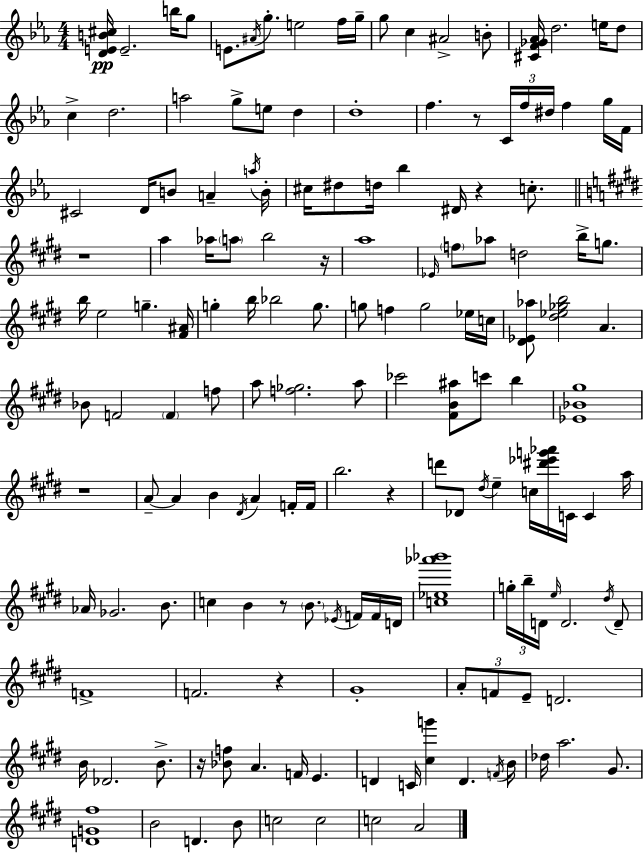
[D4,E4,B4,C#5]/s E4/h. B5/s G5/e E4/e. {A#4/s} G5/e. E5/h F5/s G5/s G5/e C5/q A#4/h B4/e [C#4,F4,Gb4,Ab4]/s D5/h. E5/s D5/e C5/q D5/h. A5/h G5/e E5/e D5/q D5/w F5/q. R/e 3(C4/s F5/s D#5/s) F5/q G5/s F4/s C#4/h D4/s B4/e A4/q {A5/s} B4/s C#5/s D#5/e D5/s Bb5/q D#4/s R/q C5/e. R/w A5/q Ab5/s A5/e B5/h R/s A5/w {Eb4/s} F5/e Ab5/e D5/h B5/s G5/e. B5/s E5/h G5/q. [F#4,A#4]/s G5/q B5/s Bb5/h G5/e. G5/e F5/q G5/h Eb5/s C5/s [D#4,Eb4,Ab5]/e [D#5,Eb5,Gb5,B5]/h A4/q. Bb4/e F4/h F4/q F5/e A5/e [F5,Gb5]/h. A5/e Cb6/h [F#4,B4,A#5]/e C6/e B5/q [Eb4,Bb4,G#5]/w R/w A4/e A4/q B4/q {D#4/s} A4/q F4/s F4/s B5/h. R/q D6/e Db4/e {D#5/s} E5/q C5/s [D#6,Eb6,G6,Ab6]/s C4/s C4/q A5/s Ab4/s Gb4/h. B4/e. C5/q B4/q R/e B4/e. {Eb4/s} F4/s F4/s D4/s [C5,Eb5,Ab6,Bb6]/w 3(G5/s B5/s D4/s) {E5/s} D4/h. {D#5/s} D4/e F4/w F4/h. R/q G#4/w 3(A4/e F4/e E4/e) D4/h. B4/s Db4/h. B4/e. R/s [Bb4,F5]/e A4/q. F4/s E4/q. D4/q C4/s [C#5,G6]/q D4/q. {F4/s} B4/s Db5/s A5/h. G#4/e. [D4,G4,F#5]/w B4/h D4/q. B4/e C5/h C5/h C5/h A4/h